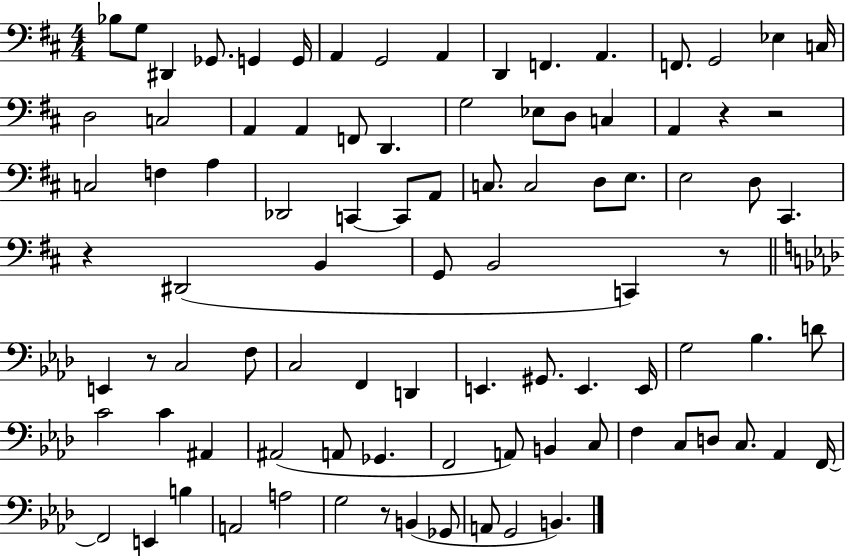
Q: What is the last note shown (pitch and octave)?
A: B2